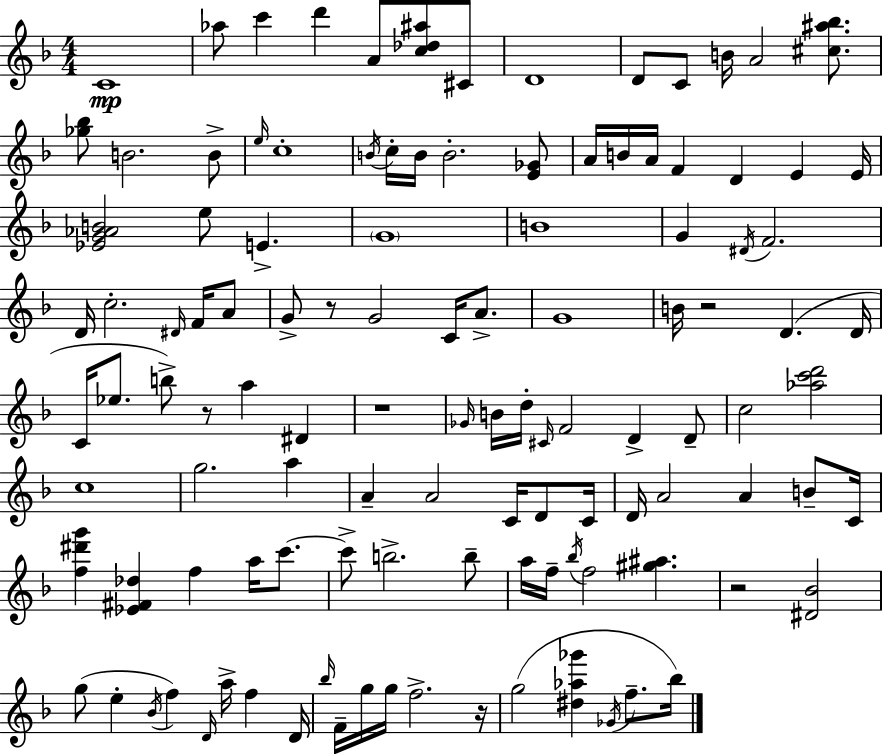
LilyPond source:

{
  \clef treble
  \numericTimeSignature
  \time 4/4
  \key f \major
  c'1\mp | aes''8 c'''4 d'''4 a'8 <c'' des'' ais''>8 cis'8 | d'1 | d'8 c'8 b'16 a'2 <cis'' ais'' bes''>8. | \break <ges'' bes''>8 b'2. b'8-> | \grace { e''16 } c''1-. | \acciaccatura { b'16 } c''16-. b'16 b'2.-. <e' ges'>8 | a'16 b'16 a'16 f'4 d'4 e'4 e'16 | \break <ees' g' aes' b'>2 e''8 e'4.-> | \parenthesize g'1 | b'1 | g'4 \acciaccatura { dis'16 } f'2. | \break d'16 c''2.-. \grace { dis'16 } f'16 a'8 | g'8-> r8 g'2 c'16 a'8.-> | g'1 | b'16 r2 d'4.( d'16 | \break c'16 ees''8. b''8->) r8 a''4 dis'4 | r1 | \grace { ges'16 } b'16 d''16-. \grace { cis'16 } f'2 d'4-> d'8-- | c''2 <aes'' c''' d'''>2 | \break c''1 | g''2. a''4 | a'4-- a'2 c'16 d'8 c'16 | d'16 a'2 a'4 b'8-- c'16 | \break <f'' dis''' g'''>4 <ees' fis' des''>4 f''4 a''16 c'''8.~ | c'''8-> b''2.-> b''8-- | a''16 f''16-- \acciaccatura { bes''16 } f''2 <gis'' ais''>4. | r2 <dis' bes'>2 | \break g''8( e''4-. \acciaccatura { bes'16 } f''4) \grace { d'16 } a''16-> f''4 d'16 | \grace { bes''16 } f'16-- g''16 g''16 f''2.-> r16 | g''2( <dis'' aes'' ges'''>4 \acciaccatura { ges'16 } f''8.-- bes''16) | \bar "|."
}